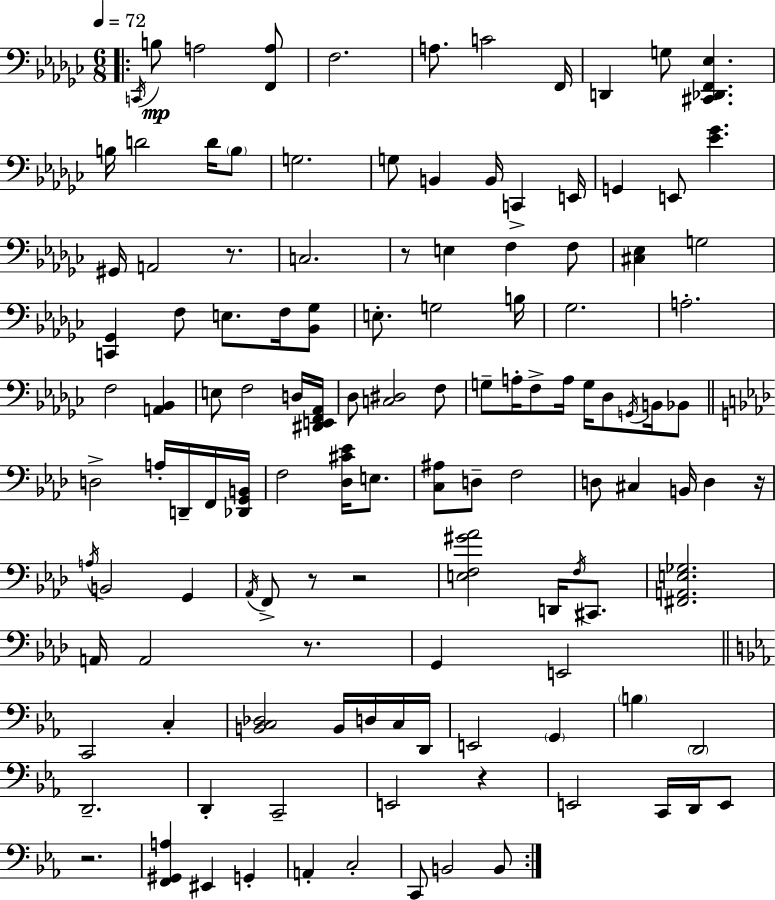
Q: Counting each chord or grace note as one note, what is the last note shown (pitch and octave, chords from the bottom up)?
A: B2